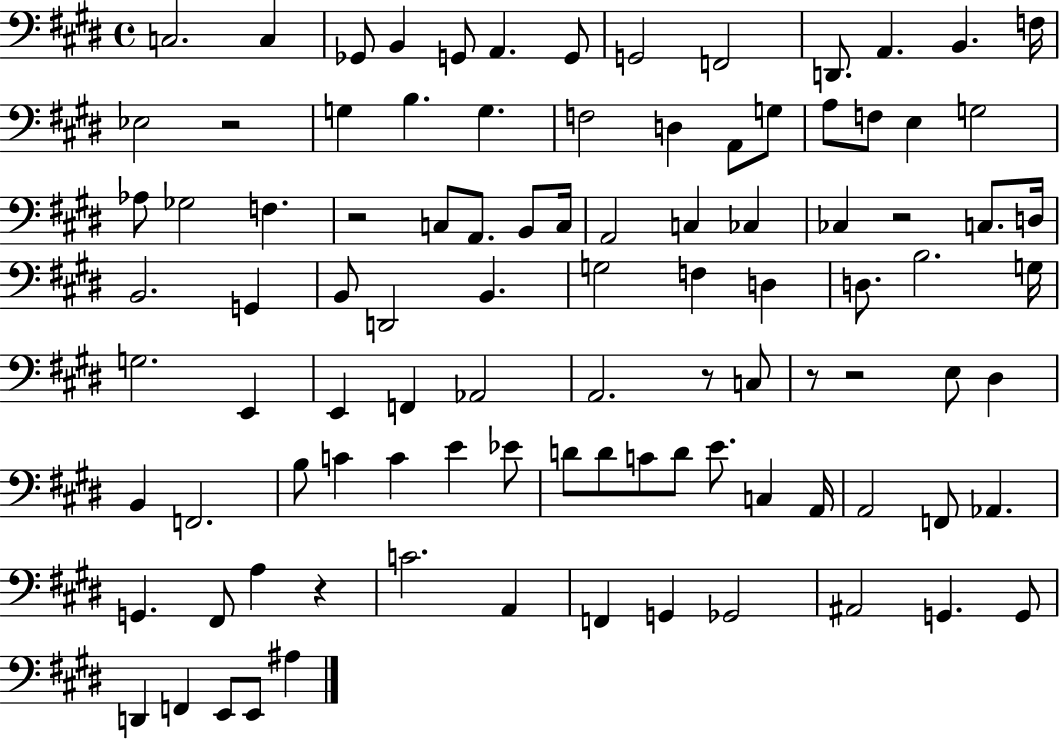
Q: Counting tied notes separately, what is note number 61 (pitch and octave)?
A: B3